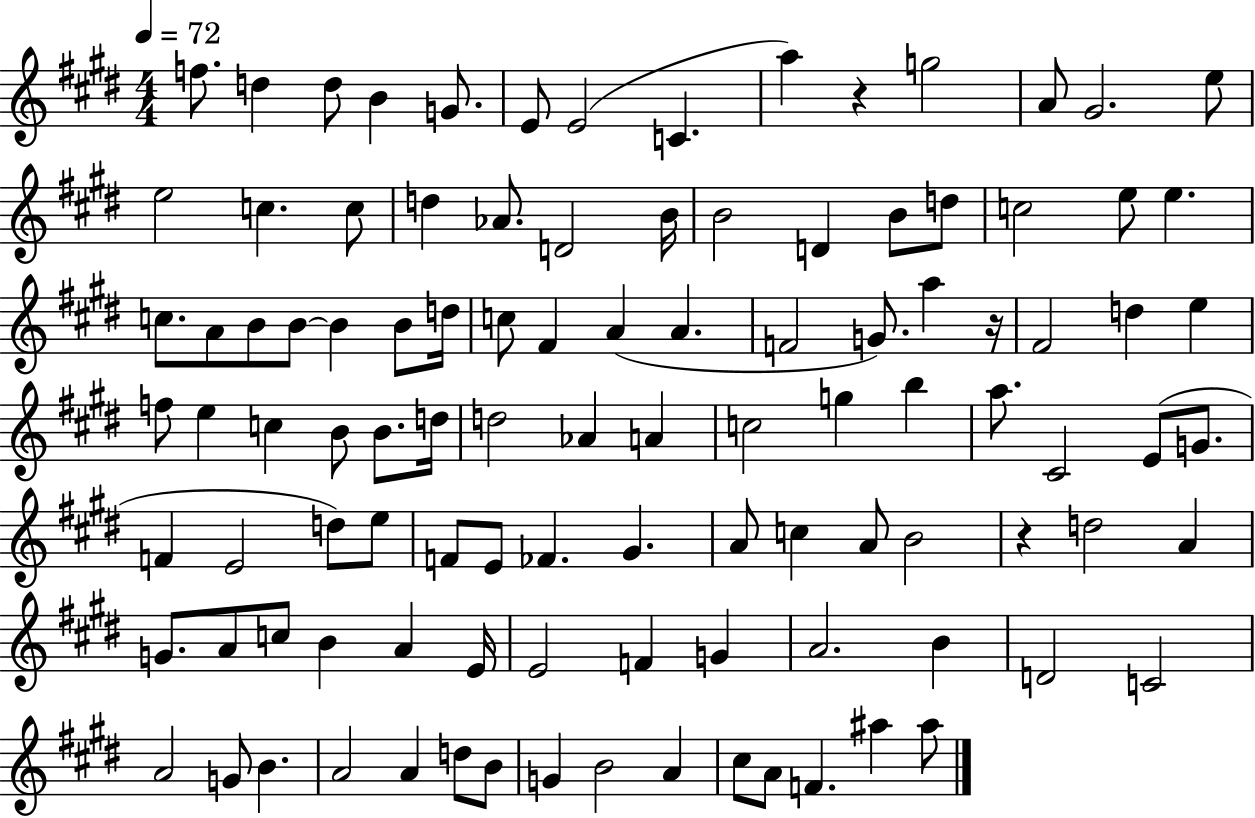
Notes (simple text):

F5/e. D5/q D5/e B4/q G4/e. E4/e E4/h C4/q. A5/q R/q G5/h A4/e G#4/h. E5/e E5/h C5/q. C5/e D5/q Ab4/e. D4/h B4/s B4/h D4/q B4/e D5/e C5/h E5/e E5/q. C5/e. A4/e B4/e B4/e B4/q B4/e D5/s C5/e F#4/q A4/q A4/q. F4/h G4/e. A5/q R/s F#4/h D5/q E5/q F5/e E5/q C5/q B4/e B4/e. D5/s D5/h Ab4/q A4/q C5/h G5/q B5/q A5/e. C#4/h E4/e G4/e. F4/q E4/h D5/e E5/e F4/e E4/e Fb4/q. G#4/q. A4/e C5/q A4/e B4/h R/q D5/h A4/q G4/e. A4/e C5/e B4/q A4/q E4/s E4/h F4/q G4/q A4/h. B4/q D4/h C4/h A4/h G4/e B4/q. A4/h A4/q D5/e B4/e G4/q B4/h A4/q C#5/e A4/e F4/q. A#5/q A#5/e